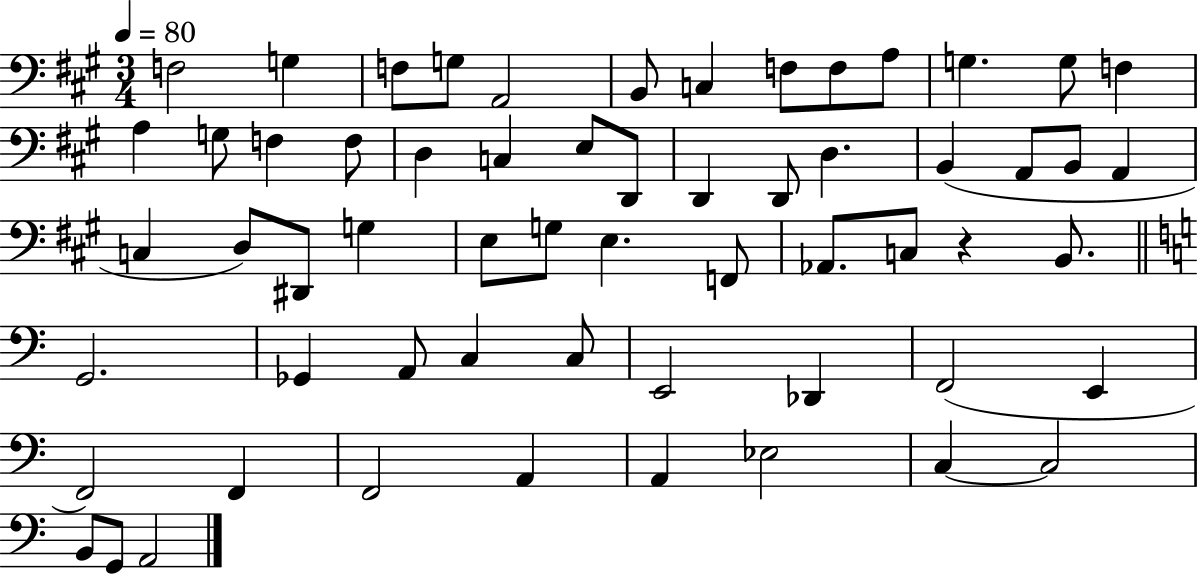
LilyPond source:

{
  \clef bass
  \numericTimeSignature
  \time 3/4
  \key a \major
  \tempo 4 = 80
  f2 g4 | f8 g8 a,2 | b,8 c4 f8 f8 a8 | g4. g8 f4 | \break a4 g8 f4 f8 | d4 c4 e8 d,8 | d,4 d,8 d4. | b,4( a,8 b,8 a,4 | \break c4 d8) dis,8 g4 | e8 g8 e4. f,8 | aes,8. c8 r4 b,8. | \bar "||" \break \key a \minor g,2. | ges,4 a,8 c4 c8 | e,2 des,4 | f,2( e,4 | \break f,2) f,4 | f,2 a,4 | a,4 ees2 | c4~ c2 | \break b,8 g,8 a,2 | \bar "|."
}